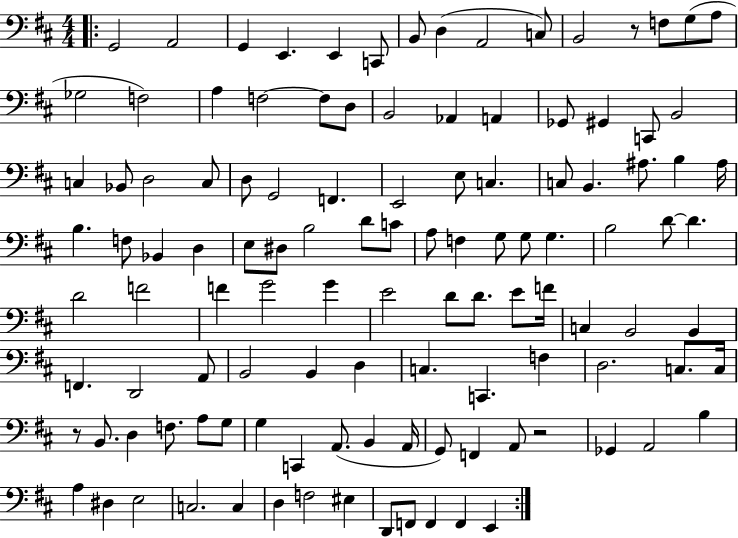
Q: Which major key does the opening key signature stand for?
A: D major